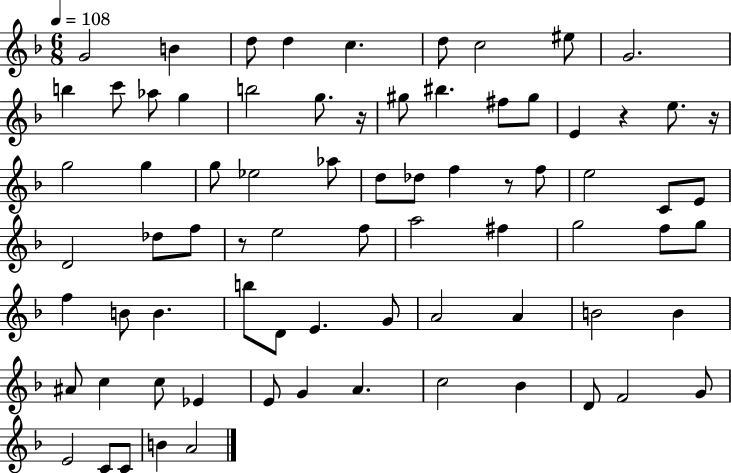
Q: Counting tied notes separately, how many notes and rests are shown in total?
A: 76